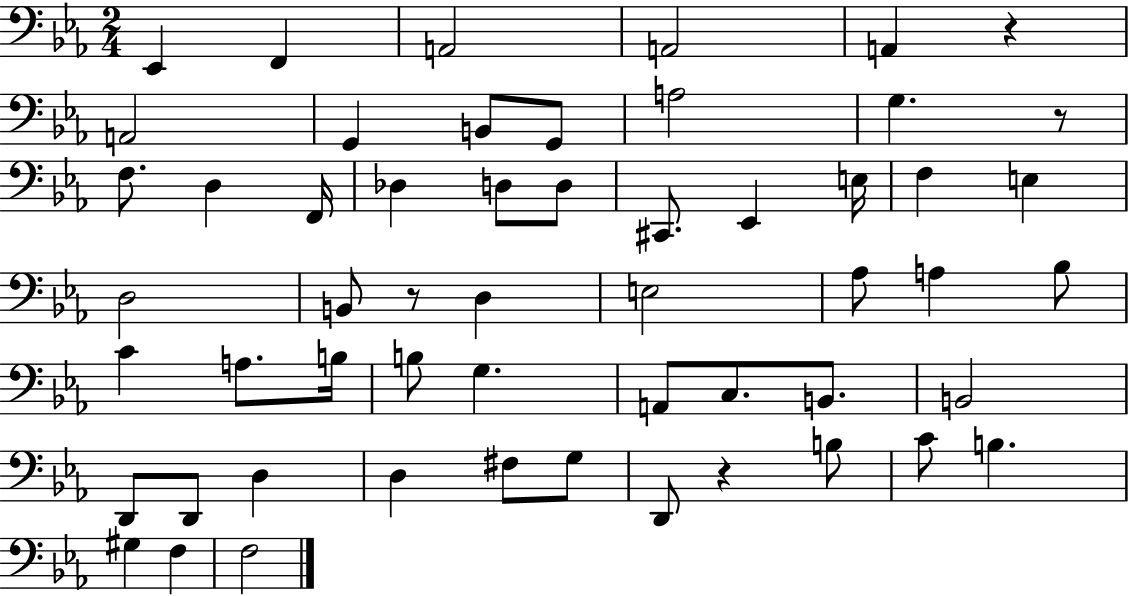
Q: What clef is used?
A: bass